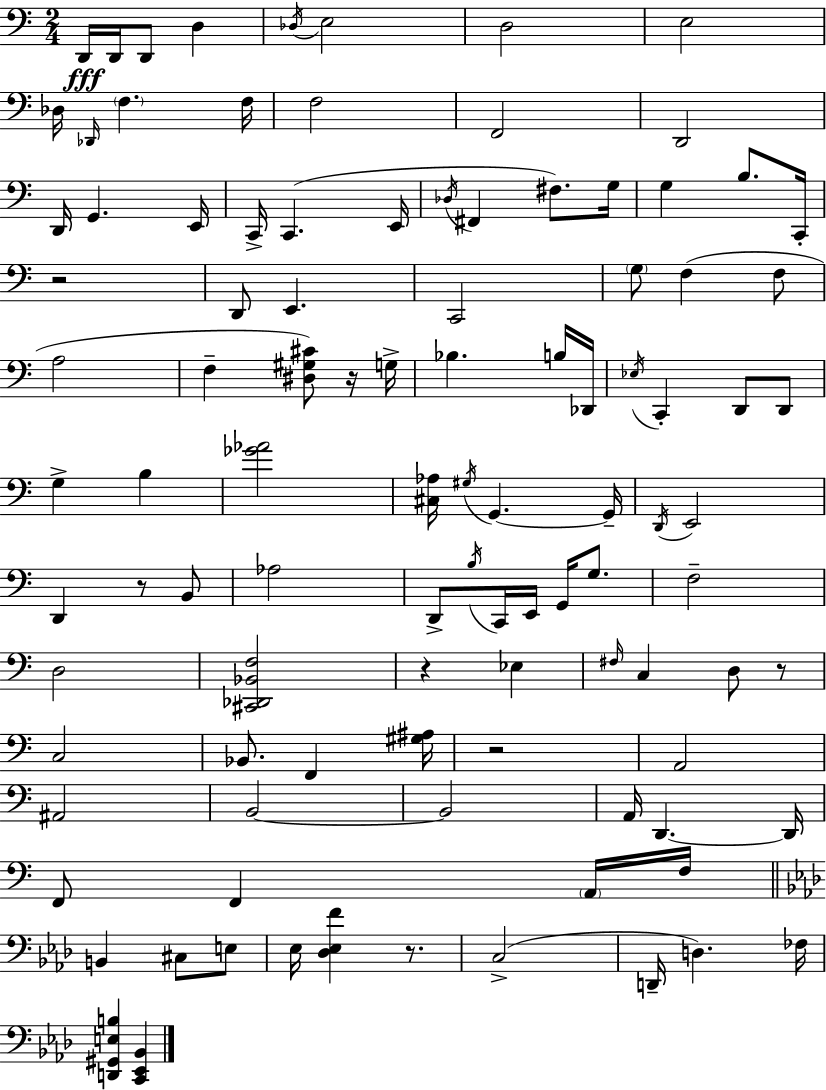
D2/s D2/s D2/e D3/q {Db3/s} E3/h D3/h E3/h Db3/s {Db2/s} F3/q. F3/s F3/h F2/h D2/h D2/s G2/q. E2/s C2/s C2/q. E2/s {Db3/s} F#2/q F#3/e. G3/s G3/q B3/e. C2/s R/h D2/e E2/q. C2/h G3/e F3/q F3/e A3/h F3/q [D#3,G#3,C#4]/e R/s G3/s Bb3/q. B3/s Db2/s {Eb3/s} C2/q D2/e D2/e G3/q B3/q [Gb4,Ab4]/h [C#3,Ab3]/s {G#3/s} G2/q. G2/s {D2/s} E2/h D2/q R/e B2/e Ab3/h D2/e {B3/s} C2/s E2/s G2/s G3/e. F3/h D3/h [C#2,Db2,Bb2,F3]/h R/q Eb3/q {F#3/s} C3/q D3/e R/e C3/h Bb2/e. F2/q [G#3,A#3]/s R/h A2/h A#2/h B2/h B2/h A2/s D2/q. D2/s F2/e F2/q A2/s F3/s B2/q C#3/e E3/e Eb3/s [Db3,Eb3,F4]/q R/e. C3/h D2/s D3/q. Fb3/s [D2,G#2,E3,B3]/q [C2,Eb2,Bb2]/q